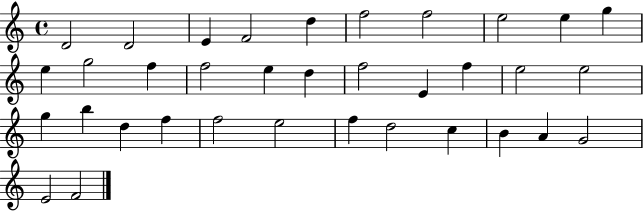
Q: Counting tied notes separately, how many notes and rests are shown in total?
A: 35